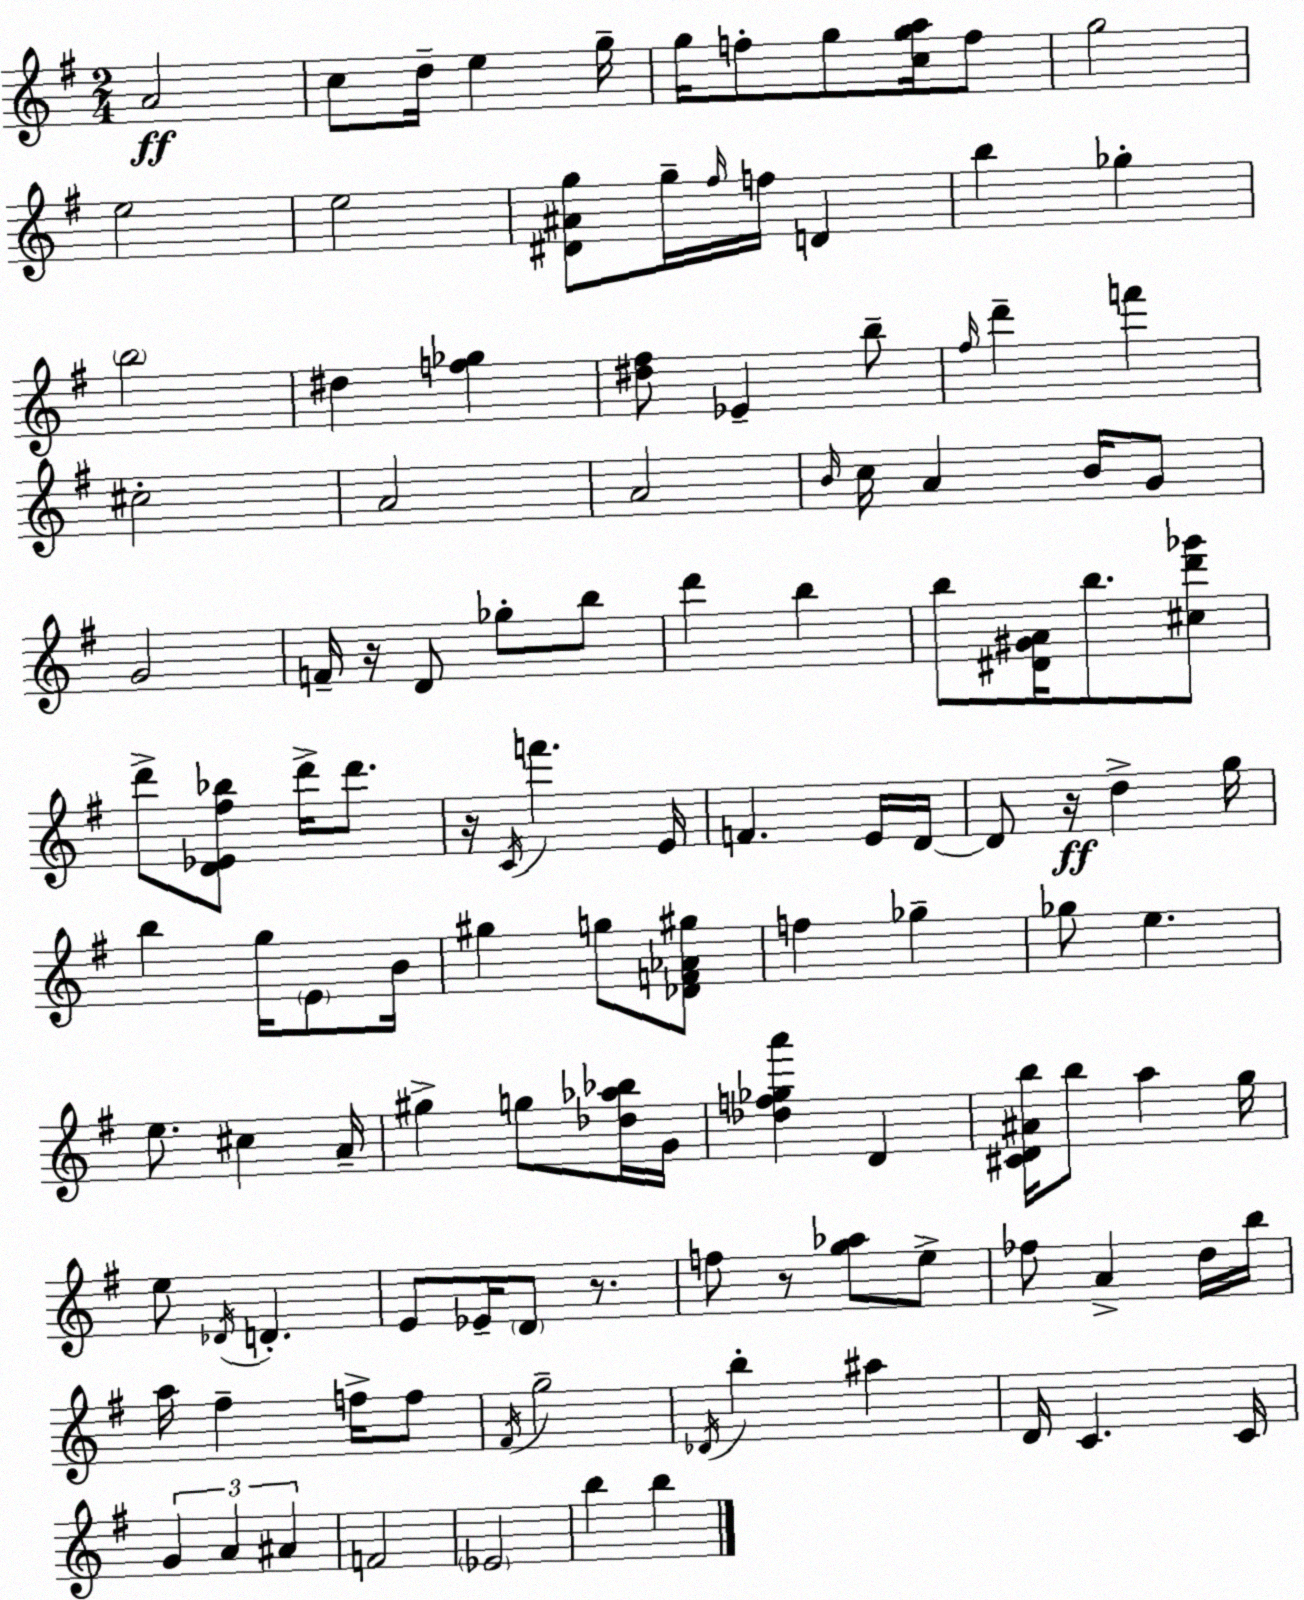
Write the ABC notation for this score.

X:1
T:
M:2/4
L:1/8
K:Em
!ff!A4 | c !tenuto!d/2 e2 !tenuto!g/2 | g/2 .=f g [cga]/2 =f | g4 |
e4 | e4 | [^D^Ag] !tenuto!g/2 {f/2} =f/2 =D2 | b2 ._g2 |
b4 | ^d2 [=f_g]2 | [^df] !tenuto!_E2 !tenuto!b | {f/2} !tenuto!d'2 =f'2 |
.^c4 | A4 | A4 | {B/2} c/2 A2 B/2 G |
G4 | !tenuto!=F/2 z/2 D ._g b | d'2 b2 | b [^D^GA]/2 b3/2 [^c=d'_g'] |
!accent!d' [D_Ef_b] !accent!d'/2 d'3/2 | z/2 {/C/2} =f'3 E/2 | =F3 E/2 D/2- | D !ff!z/2 !accent!d2 g/2 |
b2 g/2 E B/2 | ^g2 =g [_D=F_A^g] | =f2 !tenuto!_g2 | _g e3 |
e3/2 ^c2 !tenuto!A/2 | !accent!^g2 =g [_d_a_b]/2 =G/2 | [_d=f_ga']2 =D2 | [^CD^Ab]/2 b =a2 g/2 |
e {/_D/2} .=D3 | E !tenuto!_E/2 D z3/2 | =f z [g_a] !accent!e | _f !accent!A2 d/2 b/2 |
a/2 !tenuto!f2 !accent!=f/2 =f | {/F/2} !tenuto!g4 | {/_D/2} .b2 ^a2 | D/2 C3 C/2 |
(3G2 A2 ^A2 | =F4 | _E4 | b2 b2 |]